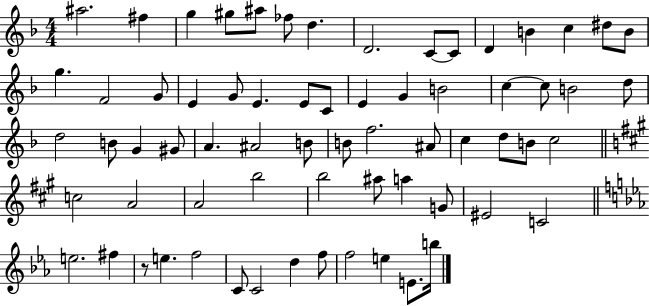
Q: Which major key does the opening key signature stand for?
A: F major